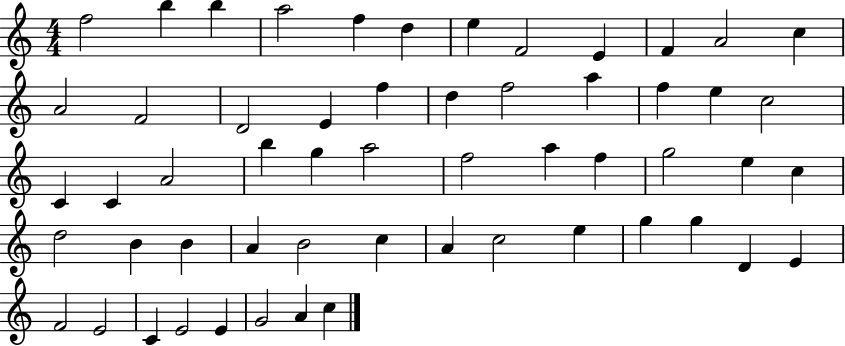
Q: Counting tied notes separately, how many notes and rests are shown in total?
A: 56